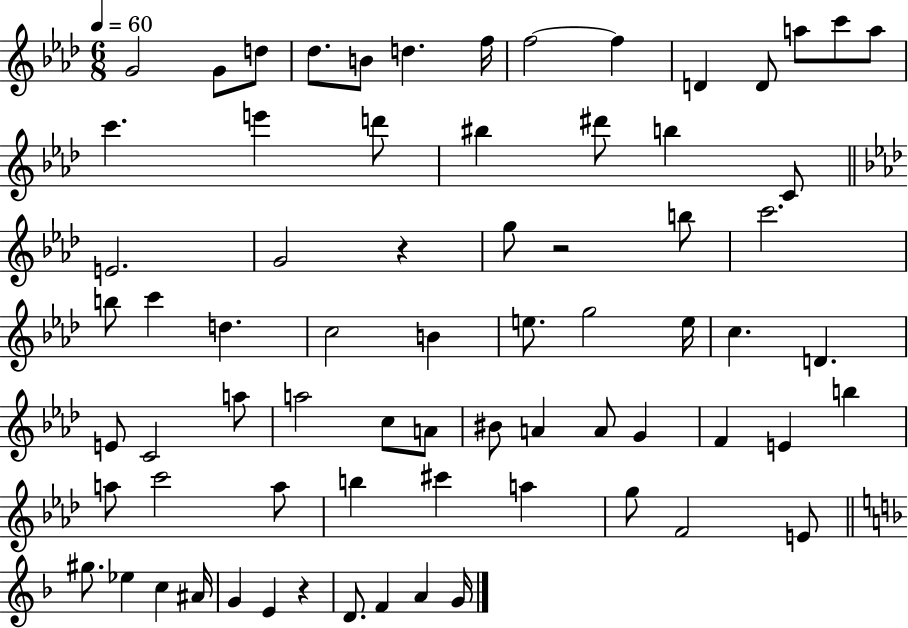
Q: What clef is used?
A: treble